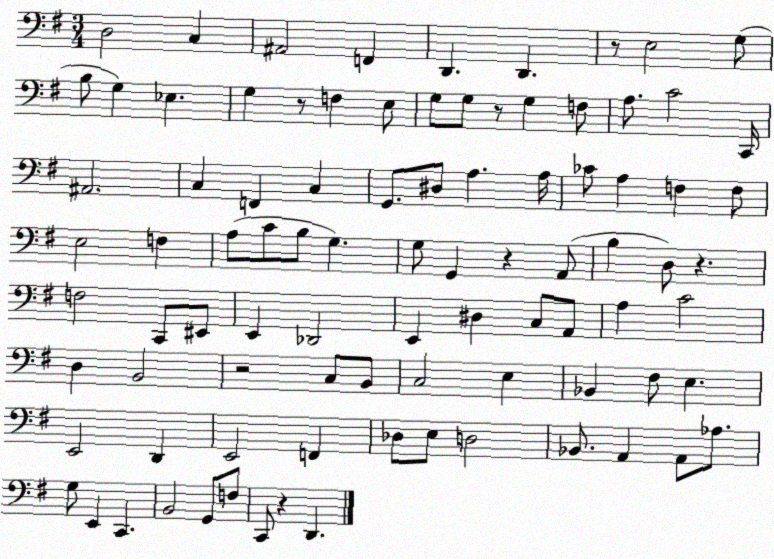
X:1
T:
M:3/4
L:1/8
K:G clef=bass
D,4 C,2 | ^A,,4 =F,,2 | D,,3 D,,3 | z E,4 (G, |
B, G,2) _E,3 | G,2 z =F,2 E, | G, G, z G,2 =F, | A,3/2 C4 C,,/2 |
^A,,6 | C,2 =F,,2 C,2 | G,,3/2 ^D, A,3 A,/2 | _C A,2 =F,2 =F, |
E,4 =F,2 | (A, C B, G,3) | G, G,,2 z2 (A,, | B,2 D,) z3 |
=F,4 C,, ^E,, | E,,2 _D,,4 | E,,2 ^D,2 C, A,, | A,2 C4 |
D,2 B,,4 | z4 C, B,, | C,4 E,2 | _B,,2 F, E,3 |
E,,4 D,,2 | E,,4 =F,,2 | _D, E, =D,4 | _B,,3/2 A,,2 A,, _A,3/2 |
G, E,,2 C,,3 | B,,4 G,, =F, | C,, z2 D,,3 |]